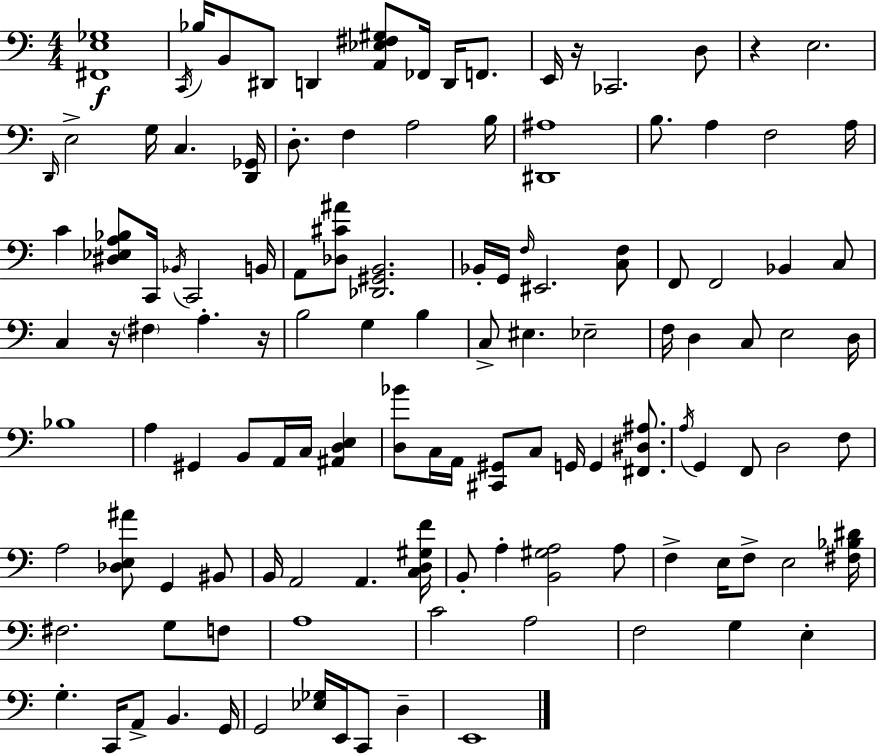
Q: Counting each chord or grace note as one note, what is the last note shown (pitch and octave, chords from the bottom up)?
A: E2